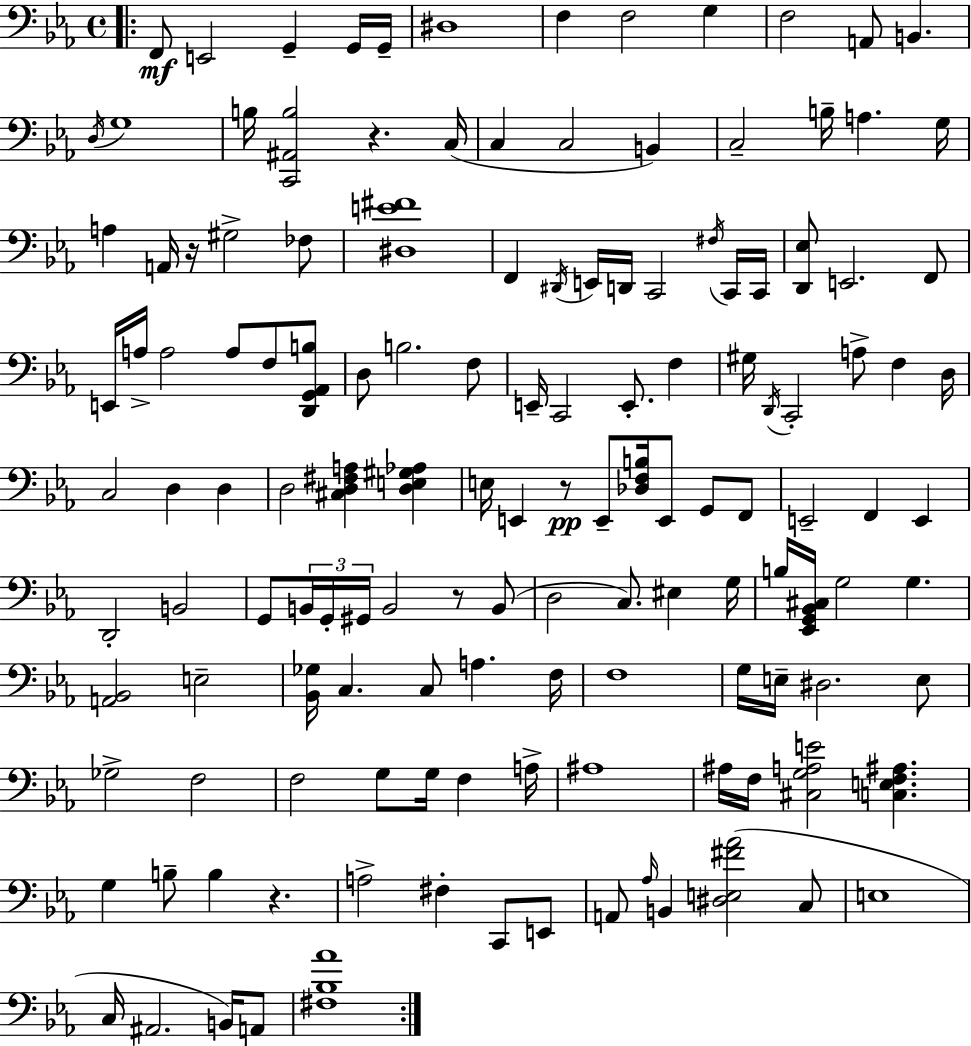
X:1
T:
M:C
L:1/8
K:Eb clef=bass
|: !mf!F,, =E,,4 !tenuto!G,,2 G,,/2 !tenuto!G,,/2 | ^D,8 | F,2 F,4 G,2 | F,4 =A,, =B,,3 |
{/D,/2} G,8 | =B,/2 [C,,^A,,=B,]4 z3 (C,/2 | C,2 C,4 =B,,2) | !tenuto!C,4 !tenuto!=B,/2 =A,3 G,/2 |
=A,2 =A,,/2 z/2 !accent!^G,4 _F, | [^D,=E^F]8 | F,,2 {/^D,,/2} =E,,/2 =D,,/2 C,,4 {/^F,/2} C,,/2 C,,/2 | [D,,E,] =E,,6 F,, |
=E,,/2 !accent!=A,/2 =A,4 =A, F, [D,,G,,_A,,=B,] | D, =B,6 F, | !tenuto!=E,,/2 C,,4 .=E,,3/2 F,2 | ^G,/2 {/D,,/2} .C,,4 !accent!=A, F,2 D,/2 |
C,4 D,2 D,2 | D,4 [^C,D,^F,=A,]2 [D,=E,^G,_A,]2 | =E,/2 =E,,2 !pp!z !tenuto!=E,, [_D,F,=B,]/2 =E,, G,, F,, | !tenuto!=E,,4 F,,2 =E,,2 |
.D,,4 =B,,4 | G,, (3=B,,/2 .G,,/2 ^G,,/2 =B,,4 z (=B,, | D,4 C,3/2) ^E,2 G,/2 | =B,/2 [E,,G,,_B,,^C,]/2 G,4 G,3 |
[=A,,B,,]4 !tenuto!=E,4 | [B,,_G,]/2 C,3 C, =A,3 F,/2 | F,8 | G,/2 !tenuto!=E,/2 ^D,6 =E, |
!accent!_G,4 F,4 | F,4 G, G,/2 F,2 !accent!=A,/2 | ^A,8 | ^A,/2 F,/2 [^C,G,=A,=E]4 [=C,=E,F,^A,]3 |
G,2 !tenuto!=B, =B,2 z3 | !accent!=A,4 .^F,2 C,, =E,, | =A,, {_A,/2} =B,,2 ([^D,=E,^F_A]4 C, | =E,8 |
C,/2 ^A,,6 =B,,/2) =A,, | [^F,B,A]8 :|